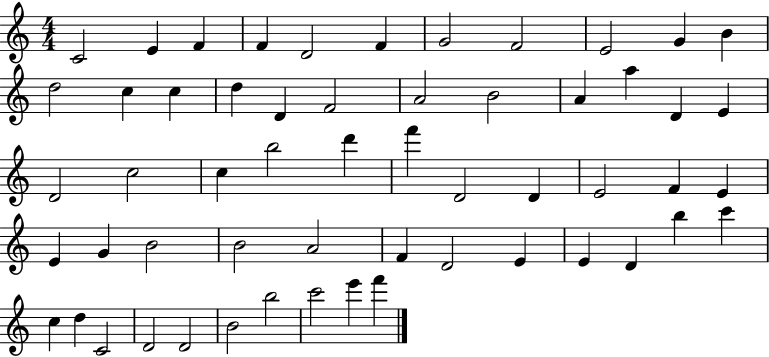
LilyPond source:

{
  \clef treble
  \numericTimeSignature
  \time 4/4
  \key c \major
  c'2 e'4 f'4 | f'4 d'2 f'4 | g'2 f'2 | e'2 g'4 b'4 | \break d''2 c''4 c''4 | d''4 d'4 f'2 | a'2 b'2 | a'4 a''4 d'4 e'4 | \break d'2 c''2 | c''4 b''2 d'''4 | f'''4 d'2 d'4 | e'2 f'4 e'4 | \break e'4 g'4 b'2 | b'2 a'2 | f'4 d'2 e'4 | e'4 d'4 b''4 c'''4 | \break c''4 d''4 c'2 | d'2 d'2 | b'2 b''2 | c'''2 e'''4 f'''4 | \break \bar "|."
}